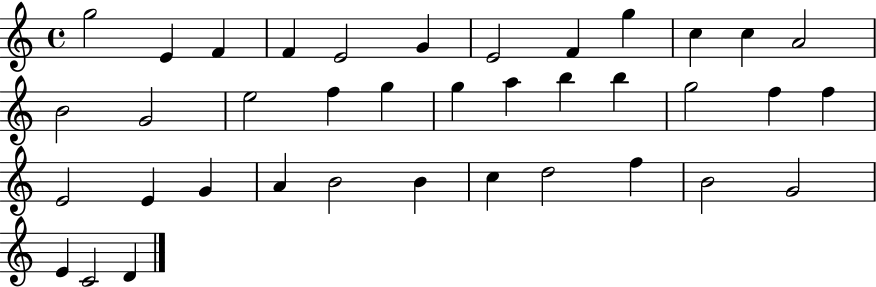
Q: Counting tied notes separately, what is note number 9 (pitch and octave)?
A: G5